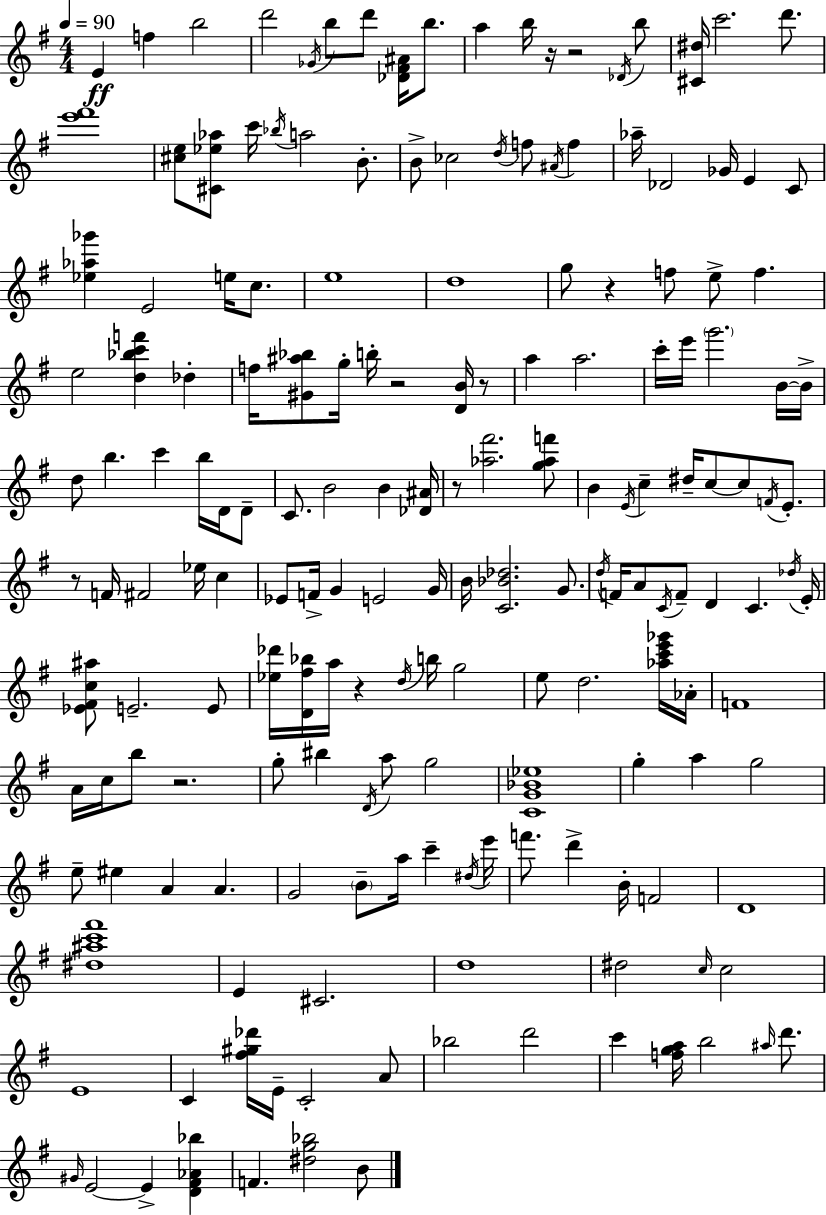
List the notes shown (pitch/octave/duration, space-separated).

E4/q F5/q B5/h D6/h {Gb4/s} B5/e D6/e [Db4,F#4,A#4]/s B5/e. A5/q B5/s R/s R/h {Db4/s} B5/e [C#4,D#5]/s C6/h. D6/e. [E6,F#6]/w [C#5,E5]/e [C#4,Eb5,Ab5]/e C6/s {Bb5/s} A5/h B4/e. B4/e Cb5/h {D5/s} F5/e {A#4/s} F5/q Ab5/s Db4/h Gb4/s E4/q C4/e [Eb5,Ab5,Gb6]/q E4/h E5/s C5/e. E5/w D5/w G5/e R/q F5/e E5/e F5/q. E5/h [D5,Bb5,C6,F6]/q Db5/q F5/s [G#4,A#5,Bb5]/e G5/s B5/s R/h [D4,B4]/s R/e A5/q A5/h. C6/s E6/s G6/h. B4/s B4/s D5/e B5/q. C6/q B5/s D4/s D4/e C4/e. B4/h B4/q [Db4,A#4]/s R/e [Ab5,F#6]/h. [G5,Ab5,F6]/e B4/q {E4/s} C5/q D#5/s C5/e C5/e {F4/s} E4/e. R/e F4/s F#4/h Eb5/s C5/q Eb4/e F4/s G4/q E4/h G4/s B4/s [C4,Bb4,Db5]/h. G4/e. {D5/s} F4/s A4/e {C4/s} F4/e D4/q C4/q. {Db5/s} E4/s [Eb4,F#4,C5,A#5]/e E4/h. E4/e [Eb5,Db6]/s [D4,F#5,Bb5]/s A5/s R/q {D5/s} B5/s G5/h E5/e D5/h. [Ab5,C6,E6,Gb6]/s Ab4/s F4/w A4/s C5/s B5/e R/h. G5/e B#5/q {D4/s} A5/e G5/h [C4,G4,Bb4,Eb5]/w G5/q A5/q G5/h E5/e E#5/q A4/q A4/q. G4/h B4/e A5/s C6/q {D#5/s} E6/s F6/e. D6/q B4/s F4/h D4/w [D#5,A#5,C6,F#6]/w E4/q C#4/h. D5/w D#5/h {C5/s} C5/h E4/w C4/q [F#5,G#5,Db6]/s E4/s C4/h A4/e Bb5/h D6/h C6/q [F5,G5,A5]/s B5/h {A#5/s} D6/e. {G#4/s} E4/h E4/q [D4,F#4,Ab4,Bb5]/q F4/q. [D#5,G5,Bb5]/h B4/e